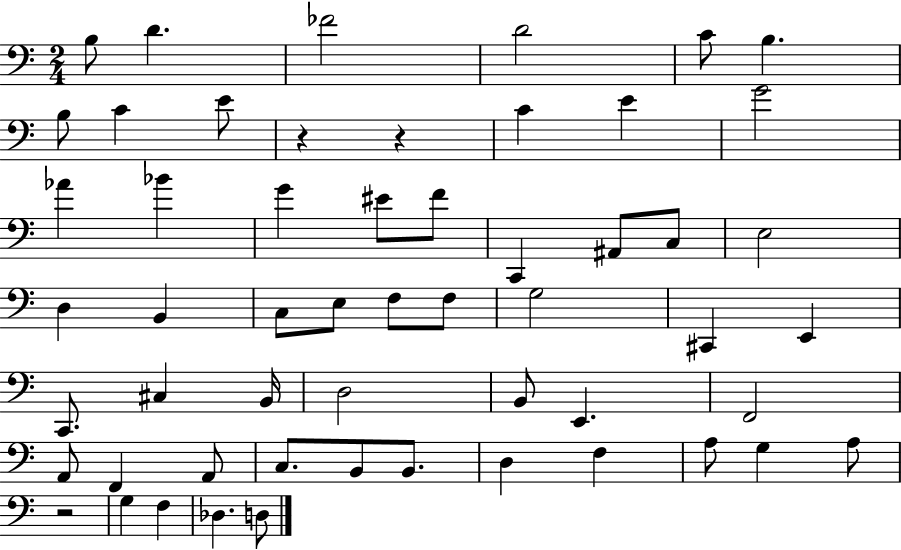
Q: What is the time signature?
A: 2/4